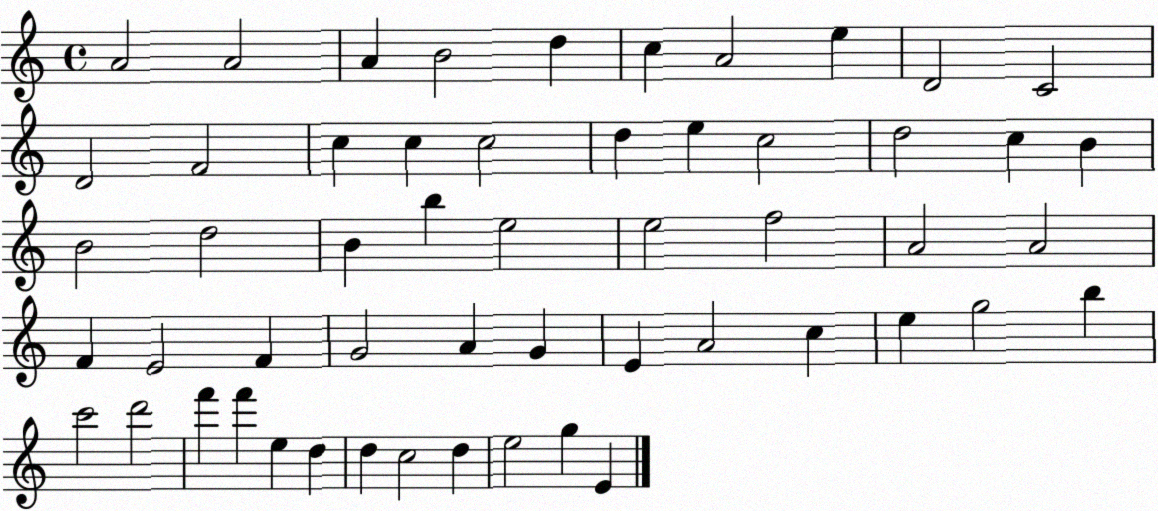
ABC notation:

X:1
T:
M:C
L:1/8
K:C
A4 A4 | A2 B4 d2 | c2 A4 e2 | D4 C4 |
D4 F4 | c2 c2 c4 | d2 e2 c4 | d4 c2 B2 |
B4 d4 | B2 b2 e4 | e4 f4 | A4 A4 |
F2 E4 F2 | G4 A2 G2 | E2 A4 c2 | e2 g4 b2 |
c'4 d'4 | f'2 f'2 e2 d2 | d2 c4 d2 | e4 g2 E2 |]